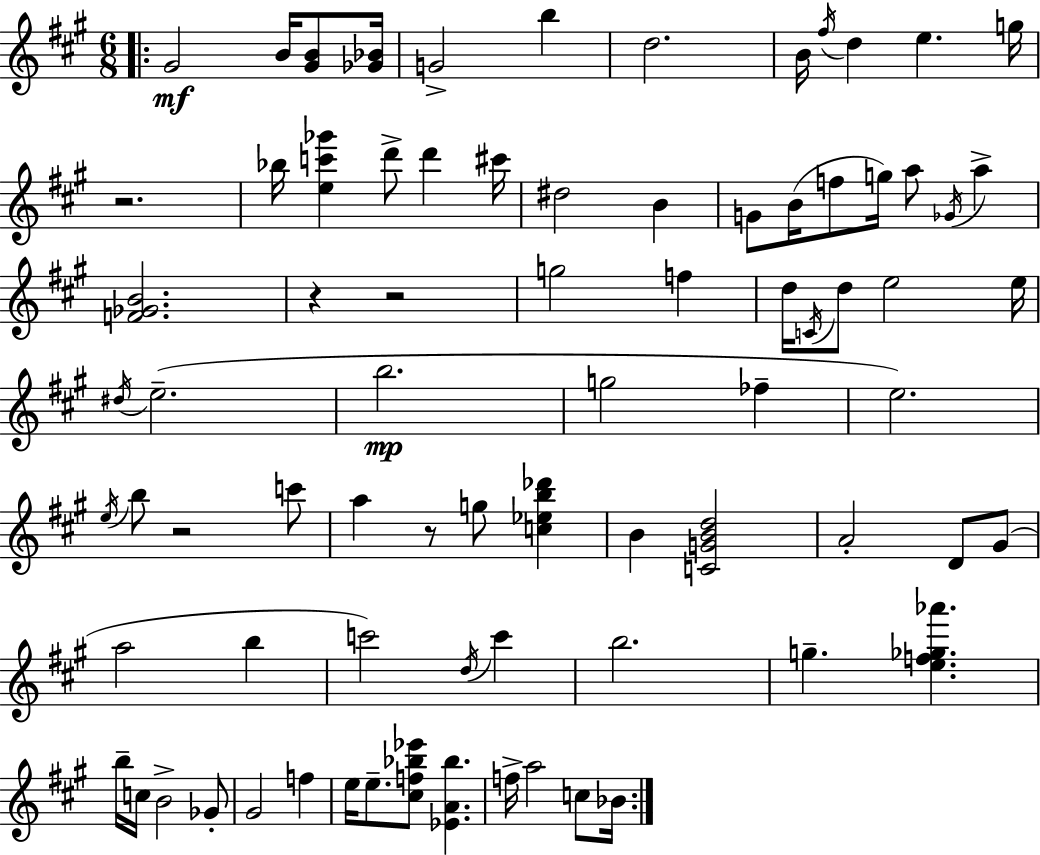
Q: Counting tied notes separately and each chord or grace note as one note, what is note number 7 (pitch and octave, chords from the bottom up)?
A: D5